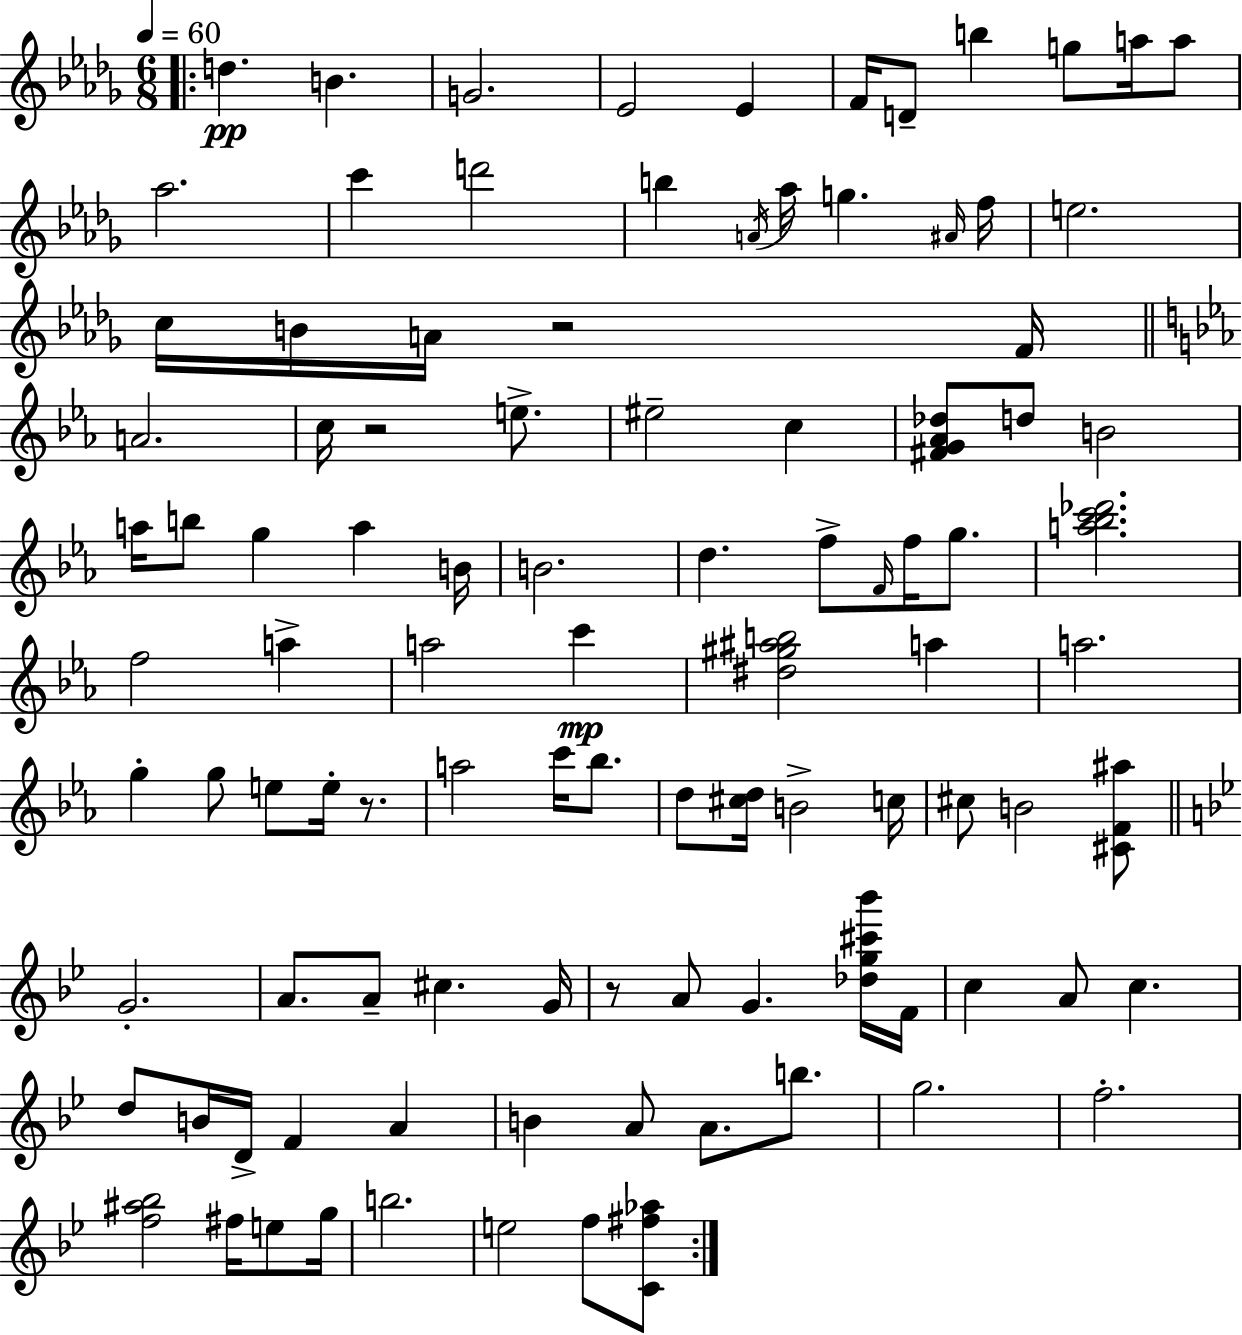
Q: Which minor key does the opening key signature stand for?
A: Bb minor